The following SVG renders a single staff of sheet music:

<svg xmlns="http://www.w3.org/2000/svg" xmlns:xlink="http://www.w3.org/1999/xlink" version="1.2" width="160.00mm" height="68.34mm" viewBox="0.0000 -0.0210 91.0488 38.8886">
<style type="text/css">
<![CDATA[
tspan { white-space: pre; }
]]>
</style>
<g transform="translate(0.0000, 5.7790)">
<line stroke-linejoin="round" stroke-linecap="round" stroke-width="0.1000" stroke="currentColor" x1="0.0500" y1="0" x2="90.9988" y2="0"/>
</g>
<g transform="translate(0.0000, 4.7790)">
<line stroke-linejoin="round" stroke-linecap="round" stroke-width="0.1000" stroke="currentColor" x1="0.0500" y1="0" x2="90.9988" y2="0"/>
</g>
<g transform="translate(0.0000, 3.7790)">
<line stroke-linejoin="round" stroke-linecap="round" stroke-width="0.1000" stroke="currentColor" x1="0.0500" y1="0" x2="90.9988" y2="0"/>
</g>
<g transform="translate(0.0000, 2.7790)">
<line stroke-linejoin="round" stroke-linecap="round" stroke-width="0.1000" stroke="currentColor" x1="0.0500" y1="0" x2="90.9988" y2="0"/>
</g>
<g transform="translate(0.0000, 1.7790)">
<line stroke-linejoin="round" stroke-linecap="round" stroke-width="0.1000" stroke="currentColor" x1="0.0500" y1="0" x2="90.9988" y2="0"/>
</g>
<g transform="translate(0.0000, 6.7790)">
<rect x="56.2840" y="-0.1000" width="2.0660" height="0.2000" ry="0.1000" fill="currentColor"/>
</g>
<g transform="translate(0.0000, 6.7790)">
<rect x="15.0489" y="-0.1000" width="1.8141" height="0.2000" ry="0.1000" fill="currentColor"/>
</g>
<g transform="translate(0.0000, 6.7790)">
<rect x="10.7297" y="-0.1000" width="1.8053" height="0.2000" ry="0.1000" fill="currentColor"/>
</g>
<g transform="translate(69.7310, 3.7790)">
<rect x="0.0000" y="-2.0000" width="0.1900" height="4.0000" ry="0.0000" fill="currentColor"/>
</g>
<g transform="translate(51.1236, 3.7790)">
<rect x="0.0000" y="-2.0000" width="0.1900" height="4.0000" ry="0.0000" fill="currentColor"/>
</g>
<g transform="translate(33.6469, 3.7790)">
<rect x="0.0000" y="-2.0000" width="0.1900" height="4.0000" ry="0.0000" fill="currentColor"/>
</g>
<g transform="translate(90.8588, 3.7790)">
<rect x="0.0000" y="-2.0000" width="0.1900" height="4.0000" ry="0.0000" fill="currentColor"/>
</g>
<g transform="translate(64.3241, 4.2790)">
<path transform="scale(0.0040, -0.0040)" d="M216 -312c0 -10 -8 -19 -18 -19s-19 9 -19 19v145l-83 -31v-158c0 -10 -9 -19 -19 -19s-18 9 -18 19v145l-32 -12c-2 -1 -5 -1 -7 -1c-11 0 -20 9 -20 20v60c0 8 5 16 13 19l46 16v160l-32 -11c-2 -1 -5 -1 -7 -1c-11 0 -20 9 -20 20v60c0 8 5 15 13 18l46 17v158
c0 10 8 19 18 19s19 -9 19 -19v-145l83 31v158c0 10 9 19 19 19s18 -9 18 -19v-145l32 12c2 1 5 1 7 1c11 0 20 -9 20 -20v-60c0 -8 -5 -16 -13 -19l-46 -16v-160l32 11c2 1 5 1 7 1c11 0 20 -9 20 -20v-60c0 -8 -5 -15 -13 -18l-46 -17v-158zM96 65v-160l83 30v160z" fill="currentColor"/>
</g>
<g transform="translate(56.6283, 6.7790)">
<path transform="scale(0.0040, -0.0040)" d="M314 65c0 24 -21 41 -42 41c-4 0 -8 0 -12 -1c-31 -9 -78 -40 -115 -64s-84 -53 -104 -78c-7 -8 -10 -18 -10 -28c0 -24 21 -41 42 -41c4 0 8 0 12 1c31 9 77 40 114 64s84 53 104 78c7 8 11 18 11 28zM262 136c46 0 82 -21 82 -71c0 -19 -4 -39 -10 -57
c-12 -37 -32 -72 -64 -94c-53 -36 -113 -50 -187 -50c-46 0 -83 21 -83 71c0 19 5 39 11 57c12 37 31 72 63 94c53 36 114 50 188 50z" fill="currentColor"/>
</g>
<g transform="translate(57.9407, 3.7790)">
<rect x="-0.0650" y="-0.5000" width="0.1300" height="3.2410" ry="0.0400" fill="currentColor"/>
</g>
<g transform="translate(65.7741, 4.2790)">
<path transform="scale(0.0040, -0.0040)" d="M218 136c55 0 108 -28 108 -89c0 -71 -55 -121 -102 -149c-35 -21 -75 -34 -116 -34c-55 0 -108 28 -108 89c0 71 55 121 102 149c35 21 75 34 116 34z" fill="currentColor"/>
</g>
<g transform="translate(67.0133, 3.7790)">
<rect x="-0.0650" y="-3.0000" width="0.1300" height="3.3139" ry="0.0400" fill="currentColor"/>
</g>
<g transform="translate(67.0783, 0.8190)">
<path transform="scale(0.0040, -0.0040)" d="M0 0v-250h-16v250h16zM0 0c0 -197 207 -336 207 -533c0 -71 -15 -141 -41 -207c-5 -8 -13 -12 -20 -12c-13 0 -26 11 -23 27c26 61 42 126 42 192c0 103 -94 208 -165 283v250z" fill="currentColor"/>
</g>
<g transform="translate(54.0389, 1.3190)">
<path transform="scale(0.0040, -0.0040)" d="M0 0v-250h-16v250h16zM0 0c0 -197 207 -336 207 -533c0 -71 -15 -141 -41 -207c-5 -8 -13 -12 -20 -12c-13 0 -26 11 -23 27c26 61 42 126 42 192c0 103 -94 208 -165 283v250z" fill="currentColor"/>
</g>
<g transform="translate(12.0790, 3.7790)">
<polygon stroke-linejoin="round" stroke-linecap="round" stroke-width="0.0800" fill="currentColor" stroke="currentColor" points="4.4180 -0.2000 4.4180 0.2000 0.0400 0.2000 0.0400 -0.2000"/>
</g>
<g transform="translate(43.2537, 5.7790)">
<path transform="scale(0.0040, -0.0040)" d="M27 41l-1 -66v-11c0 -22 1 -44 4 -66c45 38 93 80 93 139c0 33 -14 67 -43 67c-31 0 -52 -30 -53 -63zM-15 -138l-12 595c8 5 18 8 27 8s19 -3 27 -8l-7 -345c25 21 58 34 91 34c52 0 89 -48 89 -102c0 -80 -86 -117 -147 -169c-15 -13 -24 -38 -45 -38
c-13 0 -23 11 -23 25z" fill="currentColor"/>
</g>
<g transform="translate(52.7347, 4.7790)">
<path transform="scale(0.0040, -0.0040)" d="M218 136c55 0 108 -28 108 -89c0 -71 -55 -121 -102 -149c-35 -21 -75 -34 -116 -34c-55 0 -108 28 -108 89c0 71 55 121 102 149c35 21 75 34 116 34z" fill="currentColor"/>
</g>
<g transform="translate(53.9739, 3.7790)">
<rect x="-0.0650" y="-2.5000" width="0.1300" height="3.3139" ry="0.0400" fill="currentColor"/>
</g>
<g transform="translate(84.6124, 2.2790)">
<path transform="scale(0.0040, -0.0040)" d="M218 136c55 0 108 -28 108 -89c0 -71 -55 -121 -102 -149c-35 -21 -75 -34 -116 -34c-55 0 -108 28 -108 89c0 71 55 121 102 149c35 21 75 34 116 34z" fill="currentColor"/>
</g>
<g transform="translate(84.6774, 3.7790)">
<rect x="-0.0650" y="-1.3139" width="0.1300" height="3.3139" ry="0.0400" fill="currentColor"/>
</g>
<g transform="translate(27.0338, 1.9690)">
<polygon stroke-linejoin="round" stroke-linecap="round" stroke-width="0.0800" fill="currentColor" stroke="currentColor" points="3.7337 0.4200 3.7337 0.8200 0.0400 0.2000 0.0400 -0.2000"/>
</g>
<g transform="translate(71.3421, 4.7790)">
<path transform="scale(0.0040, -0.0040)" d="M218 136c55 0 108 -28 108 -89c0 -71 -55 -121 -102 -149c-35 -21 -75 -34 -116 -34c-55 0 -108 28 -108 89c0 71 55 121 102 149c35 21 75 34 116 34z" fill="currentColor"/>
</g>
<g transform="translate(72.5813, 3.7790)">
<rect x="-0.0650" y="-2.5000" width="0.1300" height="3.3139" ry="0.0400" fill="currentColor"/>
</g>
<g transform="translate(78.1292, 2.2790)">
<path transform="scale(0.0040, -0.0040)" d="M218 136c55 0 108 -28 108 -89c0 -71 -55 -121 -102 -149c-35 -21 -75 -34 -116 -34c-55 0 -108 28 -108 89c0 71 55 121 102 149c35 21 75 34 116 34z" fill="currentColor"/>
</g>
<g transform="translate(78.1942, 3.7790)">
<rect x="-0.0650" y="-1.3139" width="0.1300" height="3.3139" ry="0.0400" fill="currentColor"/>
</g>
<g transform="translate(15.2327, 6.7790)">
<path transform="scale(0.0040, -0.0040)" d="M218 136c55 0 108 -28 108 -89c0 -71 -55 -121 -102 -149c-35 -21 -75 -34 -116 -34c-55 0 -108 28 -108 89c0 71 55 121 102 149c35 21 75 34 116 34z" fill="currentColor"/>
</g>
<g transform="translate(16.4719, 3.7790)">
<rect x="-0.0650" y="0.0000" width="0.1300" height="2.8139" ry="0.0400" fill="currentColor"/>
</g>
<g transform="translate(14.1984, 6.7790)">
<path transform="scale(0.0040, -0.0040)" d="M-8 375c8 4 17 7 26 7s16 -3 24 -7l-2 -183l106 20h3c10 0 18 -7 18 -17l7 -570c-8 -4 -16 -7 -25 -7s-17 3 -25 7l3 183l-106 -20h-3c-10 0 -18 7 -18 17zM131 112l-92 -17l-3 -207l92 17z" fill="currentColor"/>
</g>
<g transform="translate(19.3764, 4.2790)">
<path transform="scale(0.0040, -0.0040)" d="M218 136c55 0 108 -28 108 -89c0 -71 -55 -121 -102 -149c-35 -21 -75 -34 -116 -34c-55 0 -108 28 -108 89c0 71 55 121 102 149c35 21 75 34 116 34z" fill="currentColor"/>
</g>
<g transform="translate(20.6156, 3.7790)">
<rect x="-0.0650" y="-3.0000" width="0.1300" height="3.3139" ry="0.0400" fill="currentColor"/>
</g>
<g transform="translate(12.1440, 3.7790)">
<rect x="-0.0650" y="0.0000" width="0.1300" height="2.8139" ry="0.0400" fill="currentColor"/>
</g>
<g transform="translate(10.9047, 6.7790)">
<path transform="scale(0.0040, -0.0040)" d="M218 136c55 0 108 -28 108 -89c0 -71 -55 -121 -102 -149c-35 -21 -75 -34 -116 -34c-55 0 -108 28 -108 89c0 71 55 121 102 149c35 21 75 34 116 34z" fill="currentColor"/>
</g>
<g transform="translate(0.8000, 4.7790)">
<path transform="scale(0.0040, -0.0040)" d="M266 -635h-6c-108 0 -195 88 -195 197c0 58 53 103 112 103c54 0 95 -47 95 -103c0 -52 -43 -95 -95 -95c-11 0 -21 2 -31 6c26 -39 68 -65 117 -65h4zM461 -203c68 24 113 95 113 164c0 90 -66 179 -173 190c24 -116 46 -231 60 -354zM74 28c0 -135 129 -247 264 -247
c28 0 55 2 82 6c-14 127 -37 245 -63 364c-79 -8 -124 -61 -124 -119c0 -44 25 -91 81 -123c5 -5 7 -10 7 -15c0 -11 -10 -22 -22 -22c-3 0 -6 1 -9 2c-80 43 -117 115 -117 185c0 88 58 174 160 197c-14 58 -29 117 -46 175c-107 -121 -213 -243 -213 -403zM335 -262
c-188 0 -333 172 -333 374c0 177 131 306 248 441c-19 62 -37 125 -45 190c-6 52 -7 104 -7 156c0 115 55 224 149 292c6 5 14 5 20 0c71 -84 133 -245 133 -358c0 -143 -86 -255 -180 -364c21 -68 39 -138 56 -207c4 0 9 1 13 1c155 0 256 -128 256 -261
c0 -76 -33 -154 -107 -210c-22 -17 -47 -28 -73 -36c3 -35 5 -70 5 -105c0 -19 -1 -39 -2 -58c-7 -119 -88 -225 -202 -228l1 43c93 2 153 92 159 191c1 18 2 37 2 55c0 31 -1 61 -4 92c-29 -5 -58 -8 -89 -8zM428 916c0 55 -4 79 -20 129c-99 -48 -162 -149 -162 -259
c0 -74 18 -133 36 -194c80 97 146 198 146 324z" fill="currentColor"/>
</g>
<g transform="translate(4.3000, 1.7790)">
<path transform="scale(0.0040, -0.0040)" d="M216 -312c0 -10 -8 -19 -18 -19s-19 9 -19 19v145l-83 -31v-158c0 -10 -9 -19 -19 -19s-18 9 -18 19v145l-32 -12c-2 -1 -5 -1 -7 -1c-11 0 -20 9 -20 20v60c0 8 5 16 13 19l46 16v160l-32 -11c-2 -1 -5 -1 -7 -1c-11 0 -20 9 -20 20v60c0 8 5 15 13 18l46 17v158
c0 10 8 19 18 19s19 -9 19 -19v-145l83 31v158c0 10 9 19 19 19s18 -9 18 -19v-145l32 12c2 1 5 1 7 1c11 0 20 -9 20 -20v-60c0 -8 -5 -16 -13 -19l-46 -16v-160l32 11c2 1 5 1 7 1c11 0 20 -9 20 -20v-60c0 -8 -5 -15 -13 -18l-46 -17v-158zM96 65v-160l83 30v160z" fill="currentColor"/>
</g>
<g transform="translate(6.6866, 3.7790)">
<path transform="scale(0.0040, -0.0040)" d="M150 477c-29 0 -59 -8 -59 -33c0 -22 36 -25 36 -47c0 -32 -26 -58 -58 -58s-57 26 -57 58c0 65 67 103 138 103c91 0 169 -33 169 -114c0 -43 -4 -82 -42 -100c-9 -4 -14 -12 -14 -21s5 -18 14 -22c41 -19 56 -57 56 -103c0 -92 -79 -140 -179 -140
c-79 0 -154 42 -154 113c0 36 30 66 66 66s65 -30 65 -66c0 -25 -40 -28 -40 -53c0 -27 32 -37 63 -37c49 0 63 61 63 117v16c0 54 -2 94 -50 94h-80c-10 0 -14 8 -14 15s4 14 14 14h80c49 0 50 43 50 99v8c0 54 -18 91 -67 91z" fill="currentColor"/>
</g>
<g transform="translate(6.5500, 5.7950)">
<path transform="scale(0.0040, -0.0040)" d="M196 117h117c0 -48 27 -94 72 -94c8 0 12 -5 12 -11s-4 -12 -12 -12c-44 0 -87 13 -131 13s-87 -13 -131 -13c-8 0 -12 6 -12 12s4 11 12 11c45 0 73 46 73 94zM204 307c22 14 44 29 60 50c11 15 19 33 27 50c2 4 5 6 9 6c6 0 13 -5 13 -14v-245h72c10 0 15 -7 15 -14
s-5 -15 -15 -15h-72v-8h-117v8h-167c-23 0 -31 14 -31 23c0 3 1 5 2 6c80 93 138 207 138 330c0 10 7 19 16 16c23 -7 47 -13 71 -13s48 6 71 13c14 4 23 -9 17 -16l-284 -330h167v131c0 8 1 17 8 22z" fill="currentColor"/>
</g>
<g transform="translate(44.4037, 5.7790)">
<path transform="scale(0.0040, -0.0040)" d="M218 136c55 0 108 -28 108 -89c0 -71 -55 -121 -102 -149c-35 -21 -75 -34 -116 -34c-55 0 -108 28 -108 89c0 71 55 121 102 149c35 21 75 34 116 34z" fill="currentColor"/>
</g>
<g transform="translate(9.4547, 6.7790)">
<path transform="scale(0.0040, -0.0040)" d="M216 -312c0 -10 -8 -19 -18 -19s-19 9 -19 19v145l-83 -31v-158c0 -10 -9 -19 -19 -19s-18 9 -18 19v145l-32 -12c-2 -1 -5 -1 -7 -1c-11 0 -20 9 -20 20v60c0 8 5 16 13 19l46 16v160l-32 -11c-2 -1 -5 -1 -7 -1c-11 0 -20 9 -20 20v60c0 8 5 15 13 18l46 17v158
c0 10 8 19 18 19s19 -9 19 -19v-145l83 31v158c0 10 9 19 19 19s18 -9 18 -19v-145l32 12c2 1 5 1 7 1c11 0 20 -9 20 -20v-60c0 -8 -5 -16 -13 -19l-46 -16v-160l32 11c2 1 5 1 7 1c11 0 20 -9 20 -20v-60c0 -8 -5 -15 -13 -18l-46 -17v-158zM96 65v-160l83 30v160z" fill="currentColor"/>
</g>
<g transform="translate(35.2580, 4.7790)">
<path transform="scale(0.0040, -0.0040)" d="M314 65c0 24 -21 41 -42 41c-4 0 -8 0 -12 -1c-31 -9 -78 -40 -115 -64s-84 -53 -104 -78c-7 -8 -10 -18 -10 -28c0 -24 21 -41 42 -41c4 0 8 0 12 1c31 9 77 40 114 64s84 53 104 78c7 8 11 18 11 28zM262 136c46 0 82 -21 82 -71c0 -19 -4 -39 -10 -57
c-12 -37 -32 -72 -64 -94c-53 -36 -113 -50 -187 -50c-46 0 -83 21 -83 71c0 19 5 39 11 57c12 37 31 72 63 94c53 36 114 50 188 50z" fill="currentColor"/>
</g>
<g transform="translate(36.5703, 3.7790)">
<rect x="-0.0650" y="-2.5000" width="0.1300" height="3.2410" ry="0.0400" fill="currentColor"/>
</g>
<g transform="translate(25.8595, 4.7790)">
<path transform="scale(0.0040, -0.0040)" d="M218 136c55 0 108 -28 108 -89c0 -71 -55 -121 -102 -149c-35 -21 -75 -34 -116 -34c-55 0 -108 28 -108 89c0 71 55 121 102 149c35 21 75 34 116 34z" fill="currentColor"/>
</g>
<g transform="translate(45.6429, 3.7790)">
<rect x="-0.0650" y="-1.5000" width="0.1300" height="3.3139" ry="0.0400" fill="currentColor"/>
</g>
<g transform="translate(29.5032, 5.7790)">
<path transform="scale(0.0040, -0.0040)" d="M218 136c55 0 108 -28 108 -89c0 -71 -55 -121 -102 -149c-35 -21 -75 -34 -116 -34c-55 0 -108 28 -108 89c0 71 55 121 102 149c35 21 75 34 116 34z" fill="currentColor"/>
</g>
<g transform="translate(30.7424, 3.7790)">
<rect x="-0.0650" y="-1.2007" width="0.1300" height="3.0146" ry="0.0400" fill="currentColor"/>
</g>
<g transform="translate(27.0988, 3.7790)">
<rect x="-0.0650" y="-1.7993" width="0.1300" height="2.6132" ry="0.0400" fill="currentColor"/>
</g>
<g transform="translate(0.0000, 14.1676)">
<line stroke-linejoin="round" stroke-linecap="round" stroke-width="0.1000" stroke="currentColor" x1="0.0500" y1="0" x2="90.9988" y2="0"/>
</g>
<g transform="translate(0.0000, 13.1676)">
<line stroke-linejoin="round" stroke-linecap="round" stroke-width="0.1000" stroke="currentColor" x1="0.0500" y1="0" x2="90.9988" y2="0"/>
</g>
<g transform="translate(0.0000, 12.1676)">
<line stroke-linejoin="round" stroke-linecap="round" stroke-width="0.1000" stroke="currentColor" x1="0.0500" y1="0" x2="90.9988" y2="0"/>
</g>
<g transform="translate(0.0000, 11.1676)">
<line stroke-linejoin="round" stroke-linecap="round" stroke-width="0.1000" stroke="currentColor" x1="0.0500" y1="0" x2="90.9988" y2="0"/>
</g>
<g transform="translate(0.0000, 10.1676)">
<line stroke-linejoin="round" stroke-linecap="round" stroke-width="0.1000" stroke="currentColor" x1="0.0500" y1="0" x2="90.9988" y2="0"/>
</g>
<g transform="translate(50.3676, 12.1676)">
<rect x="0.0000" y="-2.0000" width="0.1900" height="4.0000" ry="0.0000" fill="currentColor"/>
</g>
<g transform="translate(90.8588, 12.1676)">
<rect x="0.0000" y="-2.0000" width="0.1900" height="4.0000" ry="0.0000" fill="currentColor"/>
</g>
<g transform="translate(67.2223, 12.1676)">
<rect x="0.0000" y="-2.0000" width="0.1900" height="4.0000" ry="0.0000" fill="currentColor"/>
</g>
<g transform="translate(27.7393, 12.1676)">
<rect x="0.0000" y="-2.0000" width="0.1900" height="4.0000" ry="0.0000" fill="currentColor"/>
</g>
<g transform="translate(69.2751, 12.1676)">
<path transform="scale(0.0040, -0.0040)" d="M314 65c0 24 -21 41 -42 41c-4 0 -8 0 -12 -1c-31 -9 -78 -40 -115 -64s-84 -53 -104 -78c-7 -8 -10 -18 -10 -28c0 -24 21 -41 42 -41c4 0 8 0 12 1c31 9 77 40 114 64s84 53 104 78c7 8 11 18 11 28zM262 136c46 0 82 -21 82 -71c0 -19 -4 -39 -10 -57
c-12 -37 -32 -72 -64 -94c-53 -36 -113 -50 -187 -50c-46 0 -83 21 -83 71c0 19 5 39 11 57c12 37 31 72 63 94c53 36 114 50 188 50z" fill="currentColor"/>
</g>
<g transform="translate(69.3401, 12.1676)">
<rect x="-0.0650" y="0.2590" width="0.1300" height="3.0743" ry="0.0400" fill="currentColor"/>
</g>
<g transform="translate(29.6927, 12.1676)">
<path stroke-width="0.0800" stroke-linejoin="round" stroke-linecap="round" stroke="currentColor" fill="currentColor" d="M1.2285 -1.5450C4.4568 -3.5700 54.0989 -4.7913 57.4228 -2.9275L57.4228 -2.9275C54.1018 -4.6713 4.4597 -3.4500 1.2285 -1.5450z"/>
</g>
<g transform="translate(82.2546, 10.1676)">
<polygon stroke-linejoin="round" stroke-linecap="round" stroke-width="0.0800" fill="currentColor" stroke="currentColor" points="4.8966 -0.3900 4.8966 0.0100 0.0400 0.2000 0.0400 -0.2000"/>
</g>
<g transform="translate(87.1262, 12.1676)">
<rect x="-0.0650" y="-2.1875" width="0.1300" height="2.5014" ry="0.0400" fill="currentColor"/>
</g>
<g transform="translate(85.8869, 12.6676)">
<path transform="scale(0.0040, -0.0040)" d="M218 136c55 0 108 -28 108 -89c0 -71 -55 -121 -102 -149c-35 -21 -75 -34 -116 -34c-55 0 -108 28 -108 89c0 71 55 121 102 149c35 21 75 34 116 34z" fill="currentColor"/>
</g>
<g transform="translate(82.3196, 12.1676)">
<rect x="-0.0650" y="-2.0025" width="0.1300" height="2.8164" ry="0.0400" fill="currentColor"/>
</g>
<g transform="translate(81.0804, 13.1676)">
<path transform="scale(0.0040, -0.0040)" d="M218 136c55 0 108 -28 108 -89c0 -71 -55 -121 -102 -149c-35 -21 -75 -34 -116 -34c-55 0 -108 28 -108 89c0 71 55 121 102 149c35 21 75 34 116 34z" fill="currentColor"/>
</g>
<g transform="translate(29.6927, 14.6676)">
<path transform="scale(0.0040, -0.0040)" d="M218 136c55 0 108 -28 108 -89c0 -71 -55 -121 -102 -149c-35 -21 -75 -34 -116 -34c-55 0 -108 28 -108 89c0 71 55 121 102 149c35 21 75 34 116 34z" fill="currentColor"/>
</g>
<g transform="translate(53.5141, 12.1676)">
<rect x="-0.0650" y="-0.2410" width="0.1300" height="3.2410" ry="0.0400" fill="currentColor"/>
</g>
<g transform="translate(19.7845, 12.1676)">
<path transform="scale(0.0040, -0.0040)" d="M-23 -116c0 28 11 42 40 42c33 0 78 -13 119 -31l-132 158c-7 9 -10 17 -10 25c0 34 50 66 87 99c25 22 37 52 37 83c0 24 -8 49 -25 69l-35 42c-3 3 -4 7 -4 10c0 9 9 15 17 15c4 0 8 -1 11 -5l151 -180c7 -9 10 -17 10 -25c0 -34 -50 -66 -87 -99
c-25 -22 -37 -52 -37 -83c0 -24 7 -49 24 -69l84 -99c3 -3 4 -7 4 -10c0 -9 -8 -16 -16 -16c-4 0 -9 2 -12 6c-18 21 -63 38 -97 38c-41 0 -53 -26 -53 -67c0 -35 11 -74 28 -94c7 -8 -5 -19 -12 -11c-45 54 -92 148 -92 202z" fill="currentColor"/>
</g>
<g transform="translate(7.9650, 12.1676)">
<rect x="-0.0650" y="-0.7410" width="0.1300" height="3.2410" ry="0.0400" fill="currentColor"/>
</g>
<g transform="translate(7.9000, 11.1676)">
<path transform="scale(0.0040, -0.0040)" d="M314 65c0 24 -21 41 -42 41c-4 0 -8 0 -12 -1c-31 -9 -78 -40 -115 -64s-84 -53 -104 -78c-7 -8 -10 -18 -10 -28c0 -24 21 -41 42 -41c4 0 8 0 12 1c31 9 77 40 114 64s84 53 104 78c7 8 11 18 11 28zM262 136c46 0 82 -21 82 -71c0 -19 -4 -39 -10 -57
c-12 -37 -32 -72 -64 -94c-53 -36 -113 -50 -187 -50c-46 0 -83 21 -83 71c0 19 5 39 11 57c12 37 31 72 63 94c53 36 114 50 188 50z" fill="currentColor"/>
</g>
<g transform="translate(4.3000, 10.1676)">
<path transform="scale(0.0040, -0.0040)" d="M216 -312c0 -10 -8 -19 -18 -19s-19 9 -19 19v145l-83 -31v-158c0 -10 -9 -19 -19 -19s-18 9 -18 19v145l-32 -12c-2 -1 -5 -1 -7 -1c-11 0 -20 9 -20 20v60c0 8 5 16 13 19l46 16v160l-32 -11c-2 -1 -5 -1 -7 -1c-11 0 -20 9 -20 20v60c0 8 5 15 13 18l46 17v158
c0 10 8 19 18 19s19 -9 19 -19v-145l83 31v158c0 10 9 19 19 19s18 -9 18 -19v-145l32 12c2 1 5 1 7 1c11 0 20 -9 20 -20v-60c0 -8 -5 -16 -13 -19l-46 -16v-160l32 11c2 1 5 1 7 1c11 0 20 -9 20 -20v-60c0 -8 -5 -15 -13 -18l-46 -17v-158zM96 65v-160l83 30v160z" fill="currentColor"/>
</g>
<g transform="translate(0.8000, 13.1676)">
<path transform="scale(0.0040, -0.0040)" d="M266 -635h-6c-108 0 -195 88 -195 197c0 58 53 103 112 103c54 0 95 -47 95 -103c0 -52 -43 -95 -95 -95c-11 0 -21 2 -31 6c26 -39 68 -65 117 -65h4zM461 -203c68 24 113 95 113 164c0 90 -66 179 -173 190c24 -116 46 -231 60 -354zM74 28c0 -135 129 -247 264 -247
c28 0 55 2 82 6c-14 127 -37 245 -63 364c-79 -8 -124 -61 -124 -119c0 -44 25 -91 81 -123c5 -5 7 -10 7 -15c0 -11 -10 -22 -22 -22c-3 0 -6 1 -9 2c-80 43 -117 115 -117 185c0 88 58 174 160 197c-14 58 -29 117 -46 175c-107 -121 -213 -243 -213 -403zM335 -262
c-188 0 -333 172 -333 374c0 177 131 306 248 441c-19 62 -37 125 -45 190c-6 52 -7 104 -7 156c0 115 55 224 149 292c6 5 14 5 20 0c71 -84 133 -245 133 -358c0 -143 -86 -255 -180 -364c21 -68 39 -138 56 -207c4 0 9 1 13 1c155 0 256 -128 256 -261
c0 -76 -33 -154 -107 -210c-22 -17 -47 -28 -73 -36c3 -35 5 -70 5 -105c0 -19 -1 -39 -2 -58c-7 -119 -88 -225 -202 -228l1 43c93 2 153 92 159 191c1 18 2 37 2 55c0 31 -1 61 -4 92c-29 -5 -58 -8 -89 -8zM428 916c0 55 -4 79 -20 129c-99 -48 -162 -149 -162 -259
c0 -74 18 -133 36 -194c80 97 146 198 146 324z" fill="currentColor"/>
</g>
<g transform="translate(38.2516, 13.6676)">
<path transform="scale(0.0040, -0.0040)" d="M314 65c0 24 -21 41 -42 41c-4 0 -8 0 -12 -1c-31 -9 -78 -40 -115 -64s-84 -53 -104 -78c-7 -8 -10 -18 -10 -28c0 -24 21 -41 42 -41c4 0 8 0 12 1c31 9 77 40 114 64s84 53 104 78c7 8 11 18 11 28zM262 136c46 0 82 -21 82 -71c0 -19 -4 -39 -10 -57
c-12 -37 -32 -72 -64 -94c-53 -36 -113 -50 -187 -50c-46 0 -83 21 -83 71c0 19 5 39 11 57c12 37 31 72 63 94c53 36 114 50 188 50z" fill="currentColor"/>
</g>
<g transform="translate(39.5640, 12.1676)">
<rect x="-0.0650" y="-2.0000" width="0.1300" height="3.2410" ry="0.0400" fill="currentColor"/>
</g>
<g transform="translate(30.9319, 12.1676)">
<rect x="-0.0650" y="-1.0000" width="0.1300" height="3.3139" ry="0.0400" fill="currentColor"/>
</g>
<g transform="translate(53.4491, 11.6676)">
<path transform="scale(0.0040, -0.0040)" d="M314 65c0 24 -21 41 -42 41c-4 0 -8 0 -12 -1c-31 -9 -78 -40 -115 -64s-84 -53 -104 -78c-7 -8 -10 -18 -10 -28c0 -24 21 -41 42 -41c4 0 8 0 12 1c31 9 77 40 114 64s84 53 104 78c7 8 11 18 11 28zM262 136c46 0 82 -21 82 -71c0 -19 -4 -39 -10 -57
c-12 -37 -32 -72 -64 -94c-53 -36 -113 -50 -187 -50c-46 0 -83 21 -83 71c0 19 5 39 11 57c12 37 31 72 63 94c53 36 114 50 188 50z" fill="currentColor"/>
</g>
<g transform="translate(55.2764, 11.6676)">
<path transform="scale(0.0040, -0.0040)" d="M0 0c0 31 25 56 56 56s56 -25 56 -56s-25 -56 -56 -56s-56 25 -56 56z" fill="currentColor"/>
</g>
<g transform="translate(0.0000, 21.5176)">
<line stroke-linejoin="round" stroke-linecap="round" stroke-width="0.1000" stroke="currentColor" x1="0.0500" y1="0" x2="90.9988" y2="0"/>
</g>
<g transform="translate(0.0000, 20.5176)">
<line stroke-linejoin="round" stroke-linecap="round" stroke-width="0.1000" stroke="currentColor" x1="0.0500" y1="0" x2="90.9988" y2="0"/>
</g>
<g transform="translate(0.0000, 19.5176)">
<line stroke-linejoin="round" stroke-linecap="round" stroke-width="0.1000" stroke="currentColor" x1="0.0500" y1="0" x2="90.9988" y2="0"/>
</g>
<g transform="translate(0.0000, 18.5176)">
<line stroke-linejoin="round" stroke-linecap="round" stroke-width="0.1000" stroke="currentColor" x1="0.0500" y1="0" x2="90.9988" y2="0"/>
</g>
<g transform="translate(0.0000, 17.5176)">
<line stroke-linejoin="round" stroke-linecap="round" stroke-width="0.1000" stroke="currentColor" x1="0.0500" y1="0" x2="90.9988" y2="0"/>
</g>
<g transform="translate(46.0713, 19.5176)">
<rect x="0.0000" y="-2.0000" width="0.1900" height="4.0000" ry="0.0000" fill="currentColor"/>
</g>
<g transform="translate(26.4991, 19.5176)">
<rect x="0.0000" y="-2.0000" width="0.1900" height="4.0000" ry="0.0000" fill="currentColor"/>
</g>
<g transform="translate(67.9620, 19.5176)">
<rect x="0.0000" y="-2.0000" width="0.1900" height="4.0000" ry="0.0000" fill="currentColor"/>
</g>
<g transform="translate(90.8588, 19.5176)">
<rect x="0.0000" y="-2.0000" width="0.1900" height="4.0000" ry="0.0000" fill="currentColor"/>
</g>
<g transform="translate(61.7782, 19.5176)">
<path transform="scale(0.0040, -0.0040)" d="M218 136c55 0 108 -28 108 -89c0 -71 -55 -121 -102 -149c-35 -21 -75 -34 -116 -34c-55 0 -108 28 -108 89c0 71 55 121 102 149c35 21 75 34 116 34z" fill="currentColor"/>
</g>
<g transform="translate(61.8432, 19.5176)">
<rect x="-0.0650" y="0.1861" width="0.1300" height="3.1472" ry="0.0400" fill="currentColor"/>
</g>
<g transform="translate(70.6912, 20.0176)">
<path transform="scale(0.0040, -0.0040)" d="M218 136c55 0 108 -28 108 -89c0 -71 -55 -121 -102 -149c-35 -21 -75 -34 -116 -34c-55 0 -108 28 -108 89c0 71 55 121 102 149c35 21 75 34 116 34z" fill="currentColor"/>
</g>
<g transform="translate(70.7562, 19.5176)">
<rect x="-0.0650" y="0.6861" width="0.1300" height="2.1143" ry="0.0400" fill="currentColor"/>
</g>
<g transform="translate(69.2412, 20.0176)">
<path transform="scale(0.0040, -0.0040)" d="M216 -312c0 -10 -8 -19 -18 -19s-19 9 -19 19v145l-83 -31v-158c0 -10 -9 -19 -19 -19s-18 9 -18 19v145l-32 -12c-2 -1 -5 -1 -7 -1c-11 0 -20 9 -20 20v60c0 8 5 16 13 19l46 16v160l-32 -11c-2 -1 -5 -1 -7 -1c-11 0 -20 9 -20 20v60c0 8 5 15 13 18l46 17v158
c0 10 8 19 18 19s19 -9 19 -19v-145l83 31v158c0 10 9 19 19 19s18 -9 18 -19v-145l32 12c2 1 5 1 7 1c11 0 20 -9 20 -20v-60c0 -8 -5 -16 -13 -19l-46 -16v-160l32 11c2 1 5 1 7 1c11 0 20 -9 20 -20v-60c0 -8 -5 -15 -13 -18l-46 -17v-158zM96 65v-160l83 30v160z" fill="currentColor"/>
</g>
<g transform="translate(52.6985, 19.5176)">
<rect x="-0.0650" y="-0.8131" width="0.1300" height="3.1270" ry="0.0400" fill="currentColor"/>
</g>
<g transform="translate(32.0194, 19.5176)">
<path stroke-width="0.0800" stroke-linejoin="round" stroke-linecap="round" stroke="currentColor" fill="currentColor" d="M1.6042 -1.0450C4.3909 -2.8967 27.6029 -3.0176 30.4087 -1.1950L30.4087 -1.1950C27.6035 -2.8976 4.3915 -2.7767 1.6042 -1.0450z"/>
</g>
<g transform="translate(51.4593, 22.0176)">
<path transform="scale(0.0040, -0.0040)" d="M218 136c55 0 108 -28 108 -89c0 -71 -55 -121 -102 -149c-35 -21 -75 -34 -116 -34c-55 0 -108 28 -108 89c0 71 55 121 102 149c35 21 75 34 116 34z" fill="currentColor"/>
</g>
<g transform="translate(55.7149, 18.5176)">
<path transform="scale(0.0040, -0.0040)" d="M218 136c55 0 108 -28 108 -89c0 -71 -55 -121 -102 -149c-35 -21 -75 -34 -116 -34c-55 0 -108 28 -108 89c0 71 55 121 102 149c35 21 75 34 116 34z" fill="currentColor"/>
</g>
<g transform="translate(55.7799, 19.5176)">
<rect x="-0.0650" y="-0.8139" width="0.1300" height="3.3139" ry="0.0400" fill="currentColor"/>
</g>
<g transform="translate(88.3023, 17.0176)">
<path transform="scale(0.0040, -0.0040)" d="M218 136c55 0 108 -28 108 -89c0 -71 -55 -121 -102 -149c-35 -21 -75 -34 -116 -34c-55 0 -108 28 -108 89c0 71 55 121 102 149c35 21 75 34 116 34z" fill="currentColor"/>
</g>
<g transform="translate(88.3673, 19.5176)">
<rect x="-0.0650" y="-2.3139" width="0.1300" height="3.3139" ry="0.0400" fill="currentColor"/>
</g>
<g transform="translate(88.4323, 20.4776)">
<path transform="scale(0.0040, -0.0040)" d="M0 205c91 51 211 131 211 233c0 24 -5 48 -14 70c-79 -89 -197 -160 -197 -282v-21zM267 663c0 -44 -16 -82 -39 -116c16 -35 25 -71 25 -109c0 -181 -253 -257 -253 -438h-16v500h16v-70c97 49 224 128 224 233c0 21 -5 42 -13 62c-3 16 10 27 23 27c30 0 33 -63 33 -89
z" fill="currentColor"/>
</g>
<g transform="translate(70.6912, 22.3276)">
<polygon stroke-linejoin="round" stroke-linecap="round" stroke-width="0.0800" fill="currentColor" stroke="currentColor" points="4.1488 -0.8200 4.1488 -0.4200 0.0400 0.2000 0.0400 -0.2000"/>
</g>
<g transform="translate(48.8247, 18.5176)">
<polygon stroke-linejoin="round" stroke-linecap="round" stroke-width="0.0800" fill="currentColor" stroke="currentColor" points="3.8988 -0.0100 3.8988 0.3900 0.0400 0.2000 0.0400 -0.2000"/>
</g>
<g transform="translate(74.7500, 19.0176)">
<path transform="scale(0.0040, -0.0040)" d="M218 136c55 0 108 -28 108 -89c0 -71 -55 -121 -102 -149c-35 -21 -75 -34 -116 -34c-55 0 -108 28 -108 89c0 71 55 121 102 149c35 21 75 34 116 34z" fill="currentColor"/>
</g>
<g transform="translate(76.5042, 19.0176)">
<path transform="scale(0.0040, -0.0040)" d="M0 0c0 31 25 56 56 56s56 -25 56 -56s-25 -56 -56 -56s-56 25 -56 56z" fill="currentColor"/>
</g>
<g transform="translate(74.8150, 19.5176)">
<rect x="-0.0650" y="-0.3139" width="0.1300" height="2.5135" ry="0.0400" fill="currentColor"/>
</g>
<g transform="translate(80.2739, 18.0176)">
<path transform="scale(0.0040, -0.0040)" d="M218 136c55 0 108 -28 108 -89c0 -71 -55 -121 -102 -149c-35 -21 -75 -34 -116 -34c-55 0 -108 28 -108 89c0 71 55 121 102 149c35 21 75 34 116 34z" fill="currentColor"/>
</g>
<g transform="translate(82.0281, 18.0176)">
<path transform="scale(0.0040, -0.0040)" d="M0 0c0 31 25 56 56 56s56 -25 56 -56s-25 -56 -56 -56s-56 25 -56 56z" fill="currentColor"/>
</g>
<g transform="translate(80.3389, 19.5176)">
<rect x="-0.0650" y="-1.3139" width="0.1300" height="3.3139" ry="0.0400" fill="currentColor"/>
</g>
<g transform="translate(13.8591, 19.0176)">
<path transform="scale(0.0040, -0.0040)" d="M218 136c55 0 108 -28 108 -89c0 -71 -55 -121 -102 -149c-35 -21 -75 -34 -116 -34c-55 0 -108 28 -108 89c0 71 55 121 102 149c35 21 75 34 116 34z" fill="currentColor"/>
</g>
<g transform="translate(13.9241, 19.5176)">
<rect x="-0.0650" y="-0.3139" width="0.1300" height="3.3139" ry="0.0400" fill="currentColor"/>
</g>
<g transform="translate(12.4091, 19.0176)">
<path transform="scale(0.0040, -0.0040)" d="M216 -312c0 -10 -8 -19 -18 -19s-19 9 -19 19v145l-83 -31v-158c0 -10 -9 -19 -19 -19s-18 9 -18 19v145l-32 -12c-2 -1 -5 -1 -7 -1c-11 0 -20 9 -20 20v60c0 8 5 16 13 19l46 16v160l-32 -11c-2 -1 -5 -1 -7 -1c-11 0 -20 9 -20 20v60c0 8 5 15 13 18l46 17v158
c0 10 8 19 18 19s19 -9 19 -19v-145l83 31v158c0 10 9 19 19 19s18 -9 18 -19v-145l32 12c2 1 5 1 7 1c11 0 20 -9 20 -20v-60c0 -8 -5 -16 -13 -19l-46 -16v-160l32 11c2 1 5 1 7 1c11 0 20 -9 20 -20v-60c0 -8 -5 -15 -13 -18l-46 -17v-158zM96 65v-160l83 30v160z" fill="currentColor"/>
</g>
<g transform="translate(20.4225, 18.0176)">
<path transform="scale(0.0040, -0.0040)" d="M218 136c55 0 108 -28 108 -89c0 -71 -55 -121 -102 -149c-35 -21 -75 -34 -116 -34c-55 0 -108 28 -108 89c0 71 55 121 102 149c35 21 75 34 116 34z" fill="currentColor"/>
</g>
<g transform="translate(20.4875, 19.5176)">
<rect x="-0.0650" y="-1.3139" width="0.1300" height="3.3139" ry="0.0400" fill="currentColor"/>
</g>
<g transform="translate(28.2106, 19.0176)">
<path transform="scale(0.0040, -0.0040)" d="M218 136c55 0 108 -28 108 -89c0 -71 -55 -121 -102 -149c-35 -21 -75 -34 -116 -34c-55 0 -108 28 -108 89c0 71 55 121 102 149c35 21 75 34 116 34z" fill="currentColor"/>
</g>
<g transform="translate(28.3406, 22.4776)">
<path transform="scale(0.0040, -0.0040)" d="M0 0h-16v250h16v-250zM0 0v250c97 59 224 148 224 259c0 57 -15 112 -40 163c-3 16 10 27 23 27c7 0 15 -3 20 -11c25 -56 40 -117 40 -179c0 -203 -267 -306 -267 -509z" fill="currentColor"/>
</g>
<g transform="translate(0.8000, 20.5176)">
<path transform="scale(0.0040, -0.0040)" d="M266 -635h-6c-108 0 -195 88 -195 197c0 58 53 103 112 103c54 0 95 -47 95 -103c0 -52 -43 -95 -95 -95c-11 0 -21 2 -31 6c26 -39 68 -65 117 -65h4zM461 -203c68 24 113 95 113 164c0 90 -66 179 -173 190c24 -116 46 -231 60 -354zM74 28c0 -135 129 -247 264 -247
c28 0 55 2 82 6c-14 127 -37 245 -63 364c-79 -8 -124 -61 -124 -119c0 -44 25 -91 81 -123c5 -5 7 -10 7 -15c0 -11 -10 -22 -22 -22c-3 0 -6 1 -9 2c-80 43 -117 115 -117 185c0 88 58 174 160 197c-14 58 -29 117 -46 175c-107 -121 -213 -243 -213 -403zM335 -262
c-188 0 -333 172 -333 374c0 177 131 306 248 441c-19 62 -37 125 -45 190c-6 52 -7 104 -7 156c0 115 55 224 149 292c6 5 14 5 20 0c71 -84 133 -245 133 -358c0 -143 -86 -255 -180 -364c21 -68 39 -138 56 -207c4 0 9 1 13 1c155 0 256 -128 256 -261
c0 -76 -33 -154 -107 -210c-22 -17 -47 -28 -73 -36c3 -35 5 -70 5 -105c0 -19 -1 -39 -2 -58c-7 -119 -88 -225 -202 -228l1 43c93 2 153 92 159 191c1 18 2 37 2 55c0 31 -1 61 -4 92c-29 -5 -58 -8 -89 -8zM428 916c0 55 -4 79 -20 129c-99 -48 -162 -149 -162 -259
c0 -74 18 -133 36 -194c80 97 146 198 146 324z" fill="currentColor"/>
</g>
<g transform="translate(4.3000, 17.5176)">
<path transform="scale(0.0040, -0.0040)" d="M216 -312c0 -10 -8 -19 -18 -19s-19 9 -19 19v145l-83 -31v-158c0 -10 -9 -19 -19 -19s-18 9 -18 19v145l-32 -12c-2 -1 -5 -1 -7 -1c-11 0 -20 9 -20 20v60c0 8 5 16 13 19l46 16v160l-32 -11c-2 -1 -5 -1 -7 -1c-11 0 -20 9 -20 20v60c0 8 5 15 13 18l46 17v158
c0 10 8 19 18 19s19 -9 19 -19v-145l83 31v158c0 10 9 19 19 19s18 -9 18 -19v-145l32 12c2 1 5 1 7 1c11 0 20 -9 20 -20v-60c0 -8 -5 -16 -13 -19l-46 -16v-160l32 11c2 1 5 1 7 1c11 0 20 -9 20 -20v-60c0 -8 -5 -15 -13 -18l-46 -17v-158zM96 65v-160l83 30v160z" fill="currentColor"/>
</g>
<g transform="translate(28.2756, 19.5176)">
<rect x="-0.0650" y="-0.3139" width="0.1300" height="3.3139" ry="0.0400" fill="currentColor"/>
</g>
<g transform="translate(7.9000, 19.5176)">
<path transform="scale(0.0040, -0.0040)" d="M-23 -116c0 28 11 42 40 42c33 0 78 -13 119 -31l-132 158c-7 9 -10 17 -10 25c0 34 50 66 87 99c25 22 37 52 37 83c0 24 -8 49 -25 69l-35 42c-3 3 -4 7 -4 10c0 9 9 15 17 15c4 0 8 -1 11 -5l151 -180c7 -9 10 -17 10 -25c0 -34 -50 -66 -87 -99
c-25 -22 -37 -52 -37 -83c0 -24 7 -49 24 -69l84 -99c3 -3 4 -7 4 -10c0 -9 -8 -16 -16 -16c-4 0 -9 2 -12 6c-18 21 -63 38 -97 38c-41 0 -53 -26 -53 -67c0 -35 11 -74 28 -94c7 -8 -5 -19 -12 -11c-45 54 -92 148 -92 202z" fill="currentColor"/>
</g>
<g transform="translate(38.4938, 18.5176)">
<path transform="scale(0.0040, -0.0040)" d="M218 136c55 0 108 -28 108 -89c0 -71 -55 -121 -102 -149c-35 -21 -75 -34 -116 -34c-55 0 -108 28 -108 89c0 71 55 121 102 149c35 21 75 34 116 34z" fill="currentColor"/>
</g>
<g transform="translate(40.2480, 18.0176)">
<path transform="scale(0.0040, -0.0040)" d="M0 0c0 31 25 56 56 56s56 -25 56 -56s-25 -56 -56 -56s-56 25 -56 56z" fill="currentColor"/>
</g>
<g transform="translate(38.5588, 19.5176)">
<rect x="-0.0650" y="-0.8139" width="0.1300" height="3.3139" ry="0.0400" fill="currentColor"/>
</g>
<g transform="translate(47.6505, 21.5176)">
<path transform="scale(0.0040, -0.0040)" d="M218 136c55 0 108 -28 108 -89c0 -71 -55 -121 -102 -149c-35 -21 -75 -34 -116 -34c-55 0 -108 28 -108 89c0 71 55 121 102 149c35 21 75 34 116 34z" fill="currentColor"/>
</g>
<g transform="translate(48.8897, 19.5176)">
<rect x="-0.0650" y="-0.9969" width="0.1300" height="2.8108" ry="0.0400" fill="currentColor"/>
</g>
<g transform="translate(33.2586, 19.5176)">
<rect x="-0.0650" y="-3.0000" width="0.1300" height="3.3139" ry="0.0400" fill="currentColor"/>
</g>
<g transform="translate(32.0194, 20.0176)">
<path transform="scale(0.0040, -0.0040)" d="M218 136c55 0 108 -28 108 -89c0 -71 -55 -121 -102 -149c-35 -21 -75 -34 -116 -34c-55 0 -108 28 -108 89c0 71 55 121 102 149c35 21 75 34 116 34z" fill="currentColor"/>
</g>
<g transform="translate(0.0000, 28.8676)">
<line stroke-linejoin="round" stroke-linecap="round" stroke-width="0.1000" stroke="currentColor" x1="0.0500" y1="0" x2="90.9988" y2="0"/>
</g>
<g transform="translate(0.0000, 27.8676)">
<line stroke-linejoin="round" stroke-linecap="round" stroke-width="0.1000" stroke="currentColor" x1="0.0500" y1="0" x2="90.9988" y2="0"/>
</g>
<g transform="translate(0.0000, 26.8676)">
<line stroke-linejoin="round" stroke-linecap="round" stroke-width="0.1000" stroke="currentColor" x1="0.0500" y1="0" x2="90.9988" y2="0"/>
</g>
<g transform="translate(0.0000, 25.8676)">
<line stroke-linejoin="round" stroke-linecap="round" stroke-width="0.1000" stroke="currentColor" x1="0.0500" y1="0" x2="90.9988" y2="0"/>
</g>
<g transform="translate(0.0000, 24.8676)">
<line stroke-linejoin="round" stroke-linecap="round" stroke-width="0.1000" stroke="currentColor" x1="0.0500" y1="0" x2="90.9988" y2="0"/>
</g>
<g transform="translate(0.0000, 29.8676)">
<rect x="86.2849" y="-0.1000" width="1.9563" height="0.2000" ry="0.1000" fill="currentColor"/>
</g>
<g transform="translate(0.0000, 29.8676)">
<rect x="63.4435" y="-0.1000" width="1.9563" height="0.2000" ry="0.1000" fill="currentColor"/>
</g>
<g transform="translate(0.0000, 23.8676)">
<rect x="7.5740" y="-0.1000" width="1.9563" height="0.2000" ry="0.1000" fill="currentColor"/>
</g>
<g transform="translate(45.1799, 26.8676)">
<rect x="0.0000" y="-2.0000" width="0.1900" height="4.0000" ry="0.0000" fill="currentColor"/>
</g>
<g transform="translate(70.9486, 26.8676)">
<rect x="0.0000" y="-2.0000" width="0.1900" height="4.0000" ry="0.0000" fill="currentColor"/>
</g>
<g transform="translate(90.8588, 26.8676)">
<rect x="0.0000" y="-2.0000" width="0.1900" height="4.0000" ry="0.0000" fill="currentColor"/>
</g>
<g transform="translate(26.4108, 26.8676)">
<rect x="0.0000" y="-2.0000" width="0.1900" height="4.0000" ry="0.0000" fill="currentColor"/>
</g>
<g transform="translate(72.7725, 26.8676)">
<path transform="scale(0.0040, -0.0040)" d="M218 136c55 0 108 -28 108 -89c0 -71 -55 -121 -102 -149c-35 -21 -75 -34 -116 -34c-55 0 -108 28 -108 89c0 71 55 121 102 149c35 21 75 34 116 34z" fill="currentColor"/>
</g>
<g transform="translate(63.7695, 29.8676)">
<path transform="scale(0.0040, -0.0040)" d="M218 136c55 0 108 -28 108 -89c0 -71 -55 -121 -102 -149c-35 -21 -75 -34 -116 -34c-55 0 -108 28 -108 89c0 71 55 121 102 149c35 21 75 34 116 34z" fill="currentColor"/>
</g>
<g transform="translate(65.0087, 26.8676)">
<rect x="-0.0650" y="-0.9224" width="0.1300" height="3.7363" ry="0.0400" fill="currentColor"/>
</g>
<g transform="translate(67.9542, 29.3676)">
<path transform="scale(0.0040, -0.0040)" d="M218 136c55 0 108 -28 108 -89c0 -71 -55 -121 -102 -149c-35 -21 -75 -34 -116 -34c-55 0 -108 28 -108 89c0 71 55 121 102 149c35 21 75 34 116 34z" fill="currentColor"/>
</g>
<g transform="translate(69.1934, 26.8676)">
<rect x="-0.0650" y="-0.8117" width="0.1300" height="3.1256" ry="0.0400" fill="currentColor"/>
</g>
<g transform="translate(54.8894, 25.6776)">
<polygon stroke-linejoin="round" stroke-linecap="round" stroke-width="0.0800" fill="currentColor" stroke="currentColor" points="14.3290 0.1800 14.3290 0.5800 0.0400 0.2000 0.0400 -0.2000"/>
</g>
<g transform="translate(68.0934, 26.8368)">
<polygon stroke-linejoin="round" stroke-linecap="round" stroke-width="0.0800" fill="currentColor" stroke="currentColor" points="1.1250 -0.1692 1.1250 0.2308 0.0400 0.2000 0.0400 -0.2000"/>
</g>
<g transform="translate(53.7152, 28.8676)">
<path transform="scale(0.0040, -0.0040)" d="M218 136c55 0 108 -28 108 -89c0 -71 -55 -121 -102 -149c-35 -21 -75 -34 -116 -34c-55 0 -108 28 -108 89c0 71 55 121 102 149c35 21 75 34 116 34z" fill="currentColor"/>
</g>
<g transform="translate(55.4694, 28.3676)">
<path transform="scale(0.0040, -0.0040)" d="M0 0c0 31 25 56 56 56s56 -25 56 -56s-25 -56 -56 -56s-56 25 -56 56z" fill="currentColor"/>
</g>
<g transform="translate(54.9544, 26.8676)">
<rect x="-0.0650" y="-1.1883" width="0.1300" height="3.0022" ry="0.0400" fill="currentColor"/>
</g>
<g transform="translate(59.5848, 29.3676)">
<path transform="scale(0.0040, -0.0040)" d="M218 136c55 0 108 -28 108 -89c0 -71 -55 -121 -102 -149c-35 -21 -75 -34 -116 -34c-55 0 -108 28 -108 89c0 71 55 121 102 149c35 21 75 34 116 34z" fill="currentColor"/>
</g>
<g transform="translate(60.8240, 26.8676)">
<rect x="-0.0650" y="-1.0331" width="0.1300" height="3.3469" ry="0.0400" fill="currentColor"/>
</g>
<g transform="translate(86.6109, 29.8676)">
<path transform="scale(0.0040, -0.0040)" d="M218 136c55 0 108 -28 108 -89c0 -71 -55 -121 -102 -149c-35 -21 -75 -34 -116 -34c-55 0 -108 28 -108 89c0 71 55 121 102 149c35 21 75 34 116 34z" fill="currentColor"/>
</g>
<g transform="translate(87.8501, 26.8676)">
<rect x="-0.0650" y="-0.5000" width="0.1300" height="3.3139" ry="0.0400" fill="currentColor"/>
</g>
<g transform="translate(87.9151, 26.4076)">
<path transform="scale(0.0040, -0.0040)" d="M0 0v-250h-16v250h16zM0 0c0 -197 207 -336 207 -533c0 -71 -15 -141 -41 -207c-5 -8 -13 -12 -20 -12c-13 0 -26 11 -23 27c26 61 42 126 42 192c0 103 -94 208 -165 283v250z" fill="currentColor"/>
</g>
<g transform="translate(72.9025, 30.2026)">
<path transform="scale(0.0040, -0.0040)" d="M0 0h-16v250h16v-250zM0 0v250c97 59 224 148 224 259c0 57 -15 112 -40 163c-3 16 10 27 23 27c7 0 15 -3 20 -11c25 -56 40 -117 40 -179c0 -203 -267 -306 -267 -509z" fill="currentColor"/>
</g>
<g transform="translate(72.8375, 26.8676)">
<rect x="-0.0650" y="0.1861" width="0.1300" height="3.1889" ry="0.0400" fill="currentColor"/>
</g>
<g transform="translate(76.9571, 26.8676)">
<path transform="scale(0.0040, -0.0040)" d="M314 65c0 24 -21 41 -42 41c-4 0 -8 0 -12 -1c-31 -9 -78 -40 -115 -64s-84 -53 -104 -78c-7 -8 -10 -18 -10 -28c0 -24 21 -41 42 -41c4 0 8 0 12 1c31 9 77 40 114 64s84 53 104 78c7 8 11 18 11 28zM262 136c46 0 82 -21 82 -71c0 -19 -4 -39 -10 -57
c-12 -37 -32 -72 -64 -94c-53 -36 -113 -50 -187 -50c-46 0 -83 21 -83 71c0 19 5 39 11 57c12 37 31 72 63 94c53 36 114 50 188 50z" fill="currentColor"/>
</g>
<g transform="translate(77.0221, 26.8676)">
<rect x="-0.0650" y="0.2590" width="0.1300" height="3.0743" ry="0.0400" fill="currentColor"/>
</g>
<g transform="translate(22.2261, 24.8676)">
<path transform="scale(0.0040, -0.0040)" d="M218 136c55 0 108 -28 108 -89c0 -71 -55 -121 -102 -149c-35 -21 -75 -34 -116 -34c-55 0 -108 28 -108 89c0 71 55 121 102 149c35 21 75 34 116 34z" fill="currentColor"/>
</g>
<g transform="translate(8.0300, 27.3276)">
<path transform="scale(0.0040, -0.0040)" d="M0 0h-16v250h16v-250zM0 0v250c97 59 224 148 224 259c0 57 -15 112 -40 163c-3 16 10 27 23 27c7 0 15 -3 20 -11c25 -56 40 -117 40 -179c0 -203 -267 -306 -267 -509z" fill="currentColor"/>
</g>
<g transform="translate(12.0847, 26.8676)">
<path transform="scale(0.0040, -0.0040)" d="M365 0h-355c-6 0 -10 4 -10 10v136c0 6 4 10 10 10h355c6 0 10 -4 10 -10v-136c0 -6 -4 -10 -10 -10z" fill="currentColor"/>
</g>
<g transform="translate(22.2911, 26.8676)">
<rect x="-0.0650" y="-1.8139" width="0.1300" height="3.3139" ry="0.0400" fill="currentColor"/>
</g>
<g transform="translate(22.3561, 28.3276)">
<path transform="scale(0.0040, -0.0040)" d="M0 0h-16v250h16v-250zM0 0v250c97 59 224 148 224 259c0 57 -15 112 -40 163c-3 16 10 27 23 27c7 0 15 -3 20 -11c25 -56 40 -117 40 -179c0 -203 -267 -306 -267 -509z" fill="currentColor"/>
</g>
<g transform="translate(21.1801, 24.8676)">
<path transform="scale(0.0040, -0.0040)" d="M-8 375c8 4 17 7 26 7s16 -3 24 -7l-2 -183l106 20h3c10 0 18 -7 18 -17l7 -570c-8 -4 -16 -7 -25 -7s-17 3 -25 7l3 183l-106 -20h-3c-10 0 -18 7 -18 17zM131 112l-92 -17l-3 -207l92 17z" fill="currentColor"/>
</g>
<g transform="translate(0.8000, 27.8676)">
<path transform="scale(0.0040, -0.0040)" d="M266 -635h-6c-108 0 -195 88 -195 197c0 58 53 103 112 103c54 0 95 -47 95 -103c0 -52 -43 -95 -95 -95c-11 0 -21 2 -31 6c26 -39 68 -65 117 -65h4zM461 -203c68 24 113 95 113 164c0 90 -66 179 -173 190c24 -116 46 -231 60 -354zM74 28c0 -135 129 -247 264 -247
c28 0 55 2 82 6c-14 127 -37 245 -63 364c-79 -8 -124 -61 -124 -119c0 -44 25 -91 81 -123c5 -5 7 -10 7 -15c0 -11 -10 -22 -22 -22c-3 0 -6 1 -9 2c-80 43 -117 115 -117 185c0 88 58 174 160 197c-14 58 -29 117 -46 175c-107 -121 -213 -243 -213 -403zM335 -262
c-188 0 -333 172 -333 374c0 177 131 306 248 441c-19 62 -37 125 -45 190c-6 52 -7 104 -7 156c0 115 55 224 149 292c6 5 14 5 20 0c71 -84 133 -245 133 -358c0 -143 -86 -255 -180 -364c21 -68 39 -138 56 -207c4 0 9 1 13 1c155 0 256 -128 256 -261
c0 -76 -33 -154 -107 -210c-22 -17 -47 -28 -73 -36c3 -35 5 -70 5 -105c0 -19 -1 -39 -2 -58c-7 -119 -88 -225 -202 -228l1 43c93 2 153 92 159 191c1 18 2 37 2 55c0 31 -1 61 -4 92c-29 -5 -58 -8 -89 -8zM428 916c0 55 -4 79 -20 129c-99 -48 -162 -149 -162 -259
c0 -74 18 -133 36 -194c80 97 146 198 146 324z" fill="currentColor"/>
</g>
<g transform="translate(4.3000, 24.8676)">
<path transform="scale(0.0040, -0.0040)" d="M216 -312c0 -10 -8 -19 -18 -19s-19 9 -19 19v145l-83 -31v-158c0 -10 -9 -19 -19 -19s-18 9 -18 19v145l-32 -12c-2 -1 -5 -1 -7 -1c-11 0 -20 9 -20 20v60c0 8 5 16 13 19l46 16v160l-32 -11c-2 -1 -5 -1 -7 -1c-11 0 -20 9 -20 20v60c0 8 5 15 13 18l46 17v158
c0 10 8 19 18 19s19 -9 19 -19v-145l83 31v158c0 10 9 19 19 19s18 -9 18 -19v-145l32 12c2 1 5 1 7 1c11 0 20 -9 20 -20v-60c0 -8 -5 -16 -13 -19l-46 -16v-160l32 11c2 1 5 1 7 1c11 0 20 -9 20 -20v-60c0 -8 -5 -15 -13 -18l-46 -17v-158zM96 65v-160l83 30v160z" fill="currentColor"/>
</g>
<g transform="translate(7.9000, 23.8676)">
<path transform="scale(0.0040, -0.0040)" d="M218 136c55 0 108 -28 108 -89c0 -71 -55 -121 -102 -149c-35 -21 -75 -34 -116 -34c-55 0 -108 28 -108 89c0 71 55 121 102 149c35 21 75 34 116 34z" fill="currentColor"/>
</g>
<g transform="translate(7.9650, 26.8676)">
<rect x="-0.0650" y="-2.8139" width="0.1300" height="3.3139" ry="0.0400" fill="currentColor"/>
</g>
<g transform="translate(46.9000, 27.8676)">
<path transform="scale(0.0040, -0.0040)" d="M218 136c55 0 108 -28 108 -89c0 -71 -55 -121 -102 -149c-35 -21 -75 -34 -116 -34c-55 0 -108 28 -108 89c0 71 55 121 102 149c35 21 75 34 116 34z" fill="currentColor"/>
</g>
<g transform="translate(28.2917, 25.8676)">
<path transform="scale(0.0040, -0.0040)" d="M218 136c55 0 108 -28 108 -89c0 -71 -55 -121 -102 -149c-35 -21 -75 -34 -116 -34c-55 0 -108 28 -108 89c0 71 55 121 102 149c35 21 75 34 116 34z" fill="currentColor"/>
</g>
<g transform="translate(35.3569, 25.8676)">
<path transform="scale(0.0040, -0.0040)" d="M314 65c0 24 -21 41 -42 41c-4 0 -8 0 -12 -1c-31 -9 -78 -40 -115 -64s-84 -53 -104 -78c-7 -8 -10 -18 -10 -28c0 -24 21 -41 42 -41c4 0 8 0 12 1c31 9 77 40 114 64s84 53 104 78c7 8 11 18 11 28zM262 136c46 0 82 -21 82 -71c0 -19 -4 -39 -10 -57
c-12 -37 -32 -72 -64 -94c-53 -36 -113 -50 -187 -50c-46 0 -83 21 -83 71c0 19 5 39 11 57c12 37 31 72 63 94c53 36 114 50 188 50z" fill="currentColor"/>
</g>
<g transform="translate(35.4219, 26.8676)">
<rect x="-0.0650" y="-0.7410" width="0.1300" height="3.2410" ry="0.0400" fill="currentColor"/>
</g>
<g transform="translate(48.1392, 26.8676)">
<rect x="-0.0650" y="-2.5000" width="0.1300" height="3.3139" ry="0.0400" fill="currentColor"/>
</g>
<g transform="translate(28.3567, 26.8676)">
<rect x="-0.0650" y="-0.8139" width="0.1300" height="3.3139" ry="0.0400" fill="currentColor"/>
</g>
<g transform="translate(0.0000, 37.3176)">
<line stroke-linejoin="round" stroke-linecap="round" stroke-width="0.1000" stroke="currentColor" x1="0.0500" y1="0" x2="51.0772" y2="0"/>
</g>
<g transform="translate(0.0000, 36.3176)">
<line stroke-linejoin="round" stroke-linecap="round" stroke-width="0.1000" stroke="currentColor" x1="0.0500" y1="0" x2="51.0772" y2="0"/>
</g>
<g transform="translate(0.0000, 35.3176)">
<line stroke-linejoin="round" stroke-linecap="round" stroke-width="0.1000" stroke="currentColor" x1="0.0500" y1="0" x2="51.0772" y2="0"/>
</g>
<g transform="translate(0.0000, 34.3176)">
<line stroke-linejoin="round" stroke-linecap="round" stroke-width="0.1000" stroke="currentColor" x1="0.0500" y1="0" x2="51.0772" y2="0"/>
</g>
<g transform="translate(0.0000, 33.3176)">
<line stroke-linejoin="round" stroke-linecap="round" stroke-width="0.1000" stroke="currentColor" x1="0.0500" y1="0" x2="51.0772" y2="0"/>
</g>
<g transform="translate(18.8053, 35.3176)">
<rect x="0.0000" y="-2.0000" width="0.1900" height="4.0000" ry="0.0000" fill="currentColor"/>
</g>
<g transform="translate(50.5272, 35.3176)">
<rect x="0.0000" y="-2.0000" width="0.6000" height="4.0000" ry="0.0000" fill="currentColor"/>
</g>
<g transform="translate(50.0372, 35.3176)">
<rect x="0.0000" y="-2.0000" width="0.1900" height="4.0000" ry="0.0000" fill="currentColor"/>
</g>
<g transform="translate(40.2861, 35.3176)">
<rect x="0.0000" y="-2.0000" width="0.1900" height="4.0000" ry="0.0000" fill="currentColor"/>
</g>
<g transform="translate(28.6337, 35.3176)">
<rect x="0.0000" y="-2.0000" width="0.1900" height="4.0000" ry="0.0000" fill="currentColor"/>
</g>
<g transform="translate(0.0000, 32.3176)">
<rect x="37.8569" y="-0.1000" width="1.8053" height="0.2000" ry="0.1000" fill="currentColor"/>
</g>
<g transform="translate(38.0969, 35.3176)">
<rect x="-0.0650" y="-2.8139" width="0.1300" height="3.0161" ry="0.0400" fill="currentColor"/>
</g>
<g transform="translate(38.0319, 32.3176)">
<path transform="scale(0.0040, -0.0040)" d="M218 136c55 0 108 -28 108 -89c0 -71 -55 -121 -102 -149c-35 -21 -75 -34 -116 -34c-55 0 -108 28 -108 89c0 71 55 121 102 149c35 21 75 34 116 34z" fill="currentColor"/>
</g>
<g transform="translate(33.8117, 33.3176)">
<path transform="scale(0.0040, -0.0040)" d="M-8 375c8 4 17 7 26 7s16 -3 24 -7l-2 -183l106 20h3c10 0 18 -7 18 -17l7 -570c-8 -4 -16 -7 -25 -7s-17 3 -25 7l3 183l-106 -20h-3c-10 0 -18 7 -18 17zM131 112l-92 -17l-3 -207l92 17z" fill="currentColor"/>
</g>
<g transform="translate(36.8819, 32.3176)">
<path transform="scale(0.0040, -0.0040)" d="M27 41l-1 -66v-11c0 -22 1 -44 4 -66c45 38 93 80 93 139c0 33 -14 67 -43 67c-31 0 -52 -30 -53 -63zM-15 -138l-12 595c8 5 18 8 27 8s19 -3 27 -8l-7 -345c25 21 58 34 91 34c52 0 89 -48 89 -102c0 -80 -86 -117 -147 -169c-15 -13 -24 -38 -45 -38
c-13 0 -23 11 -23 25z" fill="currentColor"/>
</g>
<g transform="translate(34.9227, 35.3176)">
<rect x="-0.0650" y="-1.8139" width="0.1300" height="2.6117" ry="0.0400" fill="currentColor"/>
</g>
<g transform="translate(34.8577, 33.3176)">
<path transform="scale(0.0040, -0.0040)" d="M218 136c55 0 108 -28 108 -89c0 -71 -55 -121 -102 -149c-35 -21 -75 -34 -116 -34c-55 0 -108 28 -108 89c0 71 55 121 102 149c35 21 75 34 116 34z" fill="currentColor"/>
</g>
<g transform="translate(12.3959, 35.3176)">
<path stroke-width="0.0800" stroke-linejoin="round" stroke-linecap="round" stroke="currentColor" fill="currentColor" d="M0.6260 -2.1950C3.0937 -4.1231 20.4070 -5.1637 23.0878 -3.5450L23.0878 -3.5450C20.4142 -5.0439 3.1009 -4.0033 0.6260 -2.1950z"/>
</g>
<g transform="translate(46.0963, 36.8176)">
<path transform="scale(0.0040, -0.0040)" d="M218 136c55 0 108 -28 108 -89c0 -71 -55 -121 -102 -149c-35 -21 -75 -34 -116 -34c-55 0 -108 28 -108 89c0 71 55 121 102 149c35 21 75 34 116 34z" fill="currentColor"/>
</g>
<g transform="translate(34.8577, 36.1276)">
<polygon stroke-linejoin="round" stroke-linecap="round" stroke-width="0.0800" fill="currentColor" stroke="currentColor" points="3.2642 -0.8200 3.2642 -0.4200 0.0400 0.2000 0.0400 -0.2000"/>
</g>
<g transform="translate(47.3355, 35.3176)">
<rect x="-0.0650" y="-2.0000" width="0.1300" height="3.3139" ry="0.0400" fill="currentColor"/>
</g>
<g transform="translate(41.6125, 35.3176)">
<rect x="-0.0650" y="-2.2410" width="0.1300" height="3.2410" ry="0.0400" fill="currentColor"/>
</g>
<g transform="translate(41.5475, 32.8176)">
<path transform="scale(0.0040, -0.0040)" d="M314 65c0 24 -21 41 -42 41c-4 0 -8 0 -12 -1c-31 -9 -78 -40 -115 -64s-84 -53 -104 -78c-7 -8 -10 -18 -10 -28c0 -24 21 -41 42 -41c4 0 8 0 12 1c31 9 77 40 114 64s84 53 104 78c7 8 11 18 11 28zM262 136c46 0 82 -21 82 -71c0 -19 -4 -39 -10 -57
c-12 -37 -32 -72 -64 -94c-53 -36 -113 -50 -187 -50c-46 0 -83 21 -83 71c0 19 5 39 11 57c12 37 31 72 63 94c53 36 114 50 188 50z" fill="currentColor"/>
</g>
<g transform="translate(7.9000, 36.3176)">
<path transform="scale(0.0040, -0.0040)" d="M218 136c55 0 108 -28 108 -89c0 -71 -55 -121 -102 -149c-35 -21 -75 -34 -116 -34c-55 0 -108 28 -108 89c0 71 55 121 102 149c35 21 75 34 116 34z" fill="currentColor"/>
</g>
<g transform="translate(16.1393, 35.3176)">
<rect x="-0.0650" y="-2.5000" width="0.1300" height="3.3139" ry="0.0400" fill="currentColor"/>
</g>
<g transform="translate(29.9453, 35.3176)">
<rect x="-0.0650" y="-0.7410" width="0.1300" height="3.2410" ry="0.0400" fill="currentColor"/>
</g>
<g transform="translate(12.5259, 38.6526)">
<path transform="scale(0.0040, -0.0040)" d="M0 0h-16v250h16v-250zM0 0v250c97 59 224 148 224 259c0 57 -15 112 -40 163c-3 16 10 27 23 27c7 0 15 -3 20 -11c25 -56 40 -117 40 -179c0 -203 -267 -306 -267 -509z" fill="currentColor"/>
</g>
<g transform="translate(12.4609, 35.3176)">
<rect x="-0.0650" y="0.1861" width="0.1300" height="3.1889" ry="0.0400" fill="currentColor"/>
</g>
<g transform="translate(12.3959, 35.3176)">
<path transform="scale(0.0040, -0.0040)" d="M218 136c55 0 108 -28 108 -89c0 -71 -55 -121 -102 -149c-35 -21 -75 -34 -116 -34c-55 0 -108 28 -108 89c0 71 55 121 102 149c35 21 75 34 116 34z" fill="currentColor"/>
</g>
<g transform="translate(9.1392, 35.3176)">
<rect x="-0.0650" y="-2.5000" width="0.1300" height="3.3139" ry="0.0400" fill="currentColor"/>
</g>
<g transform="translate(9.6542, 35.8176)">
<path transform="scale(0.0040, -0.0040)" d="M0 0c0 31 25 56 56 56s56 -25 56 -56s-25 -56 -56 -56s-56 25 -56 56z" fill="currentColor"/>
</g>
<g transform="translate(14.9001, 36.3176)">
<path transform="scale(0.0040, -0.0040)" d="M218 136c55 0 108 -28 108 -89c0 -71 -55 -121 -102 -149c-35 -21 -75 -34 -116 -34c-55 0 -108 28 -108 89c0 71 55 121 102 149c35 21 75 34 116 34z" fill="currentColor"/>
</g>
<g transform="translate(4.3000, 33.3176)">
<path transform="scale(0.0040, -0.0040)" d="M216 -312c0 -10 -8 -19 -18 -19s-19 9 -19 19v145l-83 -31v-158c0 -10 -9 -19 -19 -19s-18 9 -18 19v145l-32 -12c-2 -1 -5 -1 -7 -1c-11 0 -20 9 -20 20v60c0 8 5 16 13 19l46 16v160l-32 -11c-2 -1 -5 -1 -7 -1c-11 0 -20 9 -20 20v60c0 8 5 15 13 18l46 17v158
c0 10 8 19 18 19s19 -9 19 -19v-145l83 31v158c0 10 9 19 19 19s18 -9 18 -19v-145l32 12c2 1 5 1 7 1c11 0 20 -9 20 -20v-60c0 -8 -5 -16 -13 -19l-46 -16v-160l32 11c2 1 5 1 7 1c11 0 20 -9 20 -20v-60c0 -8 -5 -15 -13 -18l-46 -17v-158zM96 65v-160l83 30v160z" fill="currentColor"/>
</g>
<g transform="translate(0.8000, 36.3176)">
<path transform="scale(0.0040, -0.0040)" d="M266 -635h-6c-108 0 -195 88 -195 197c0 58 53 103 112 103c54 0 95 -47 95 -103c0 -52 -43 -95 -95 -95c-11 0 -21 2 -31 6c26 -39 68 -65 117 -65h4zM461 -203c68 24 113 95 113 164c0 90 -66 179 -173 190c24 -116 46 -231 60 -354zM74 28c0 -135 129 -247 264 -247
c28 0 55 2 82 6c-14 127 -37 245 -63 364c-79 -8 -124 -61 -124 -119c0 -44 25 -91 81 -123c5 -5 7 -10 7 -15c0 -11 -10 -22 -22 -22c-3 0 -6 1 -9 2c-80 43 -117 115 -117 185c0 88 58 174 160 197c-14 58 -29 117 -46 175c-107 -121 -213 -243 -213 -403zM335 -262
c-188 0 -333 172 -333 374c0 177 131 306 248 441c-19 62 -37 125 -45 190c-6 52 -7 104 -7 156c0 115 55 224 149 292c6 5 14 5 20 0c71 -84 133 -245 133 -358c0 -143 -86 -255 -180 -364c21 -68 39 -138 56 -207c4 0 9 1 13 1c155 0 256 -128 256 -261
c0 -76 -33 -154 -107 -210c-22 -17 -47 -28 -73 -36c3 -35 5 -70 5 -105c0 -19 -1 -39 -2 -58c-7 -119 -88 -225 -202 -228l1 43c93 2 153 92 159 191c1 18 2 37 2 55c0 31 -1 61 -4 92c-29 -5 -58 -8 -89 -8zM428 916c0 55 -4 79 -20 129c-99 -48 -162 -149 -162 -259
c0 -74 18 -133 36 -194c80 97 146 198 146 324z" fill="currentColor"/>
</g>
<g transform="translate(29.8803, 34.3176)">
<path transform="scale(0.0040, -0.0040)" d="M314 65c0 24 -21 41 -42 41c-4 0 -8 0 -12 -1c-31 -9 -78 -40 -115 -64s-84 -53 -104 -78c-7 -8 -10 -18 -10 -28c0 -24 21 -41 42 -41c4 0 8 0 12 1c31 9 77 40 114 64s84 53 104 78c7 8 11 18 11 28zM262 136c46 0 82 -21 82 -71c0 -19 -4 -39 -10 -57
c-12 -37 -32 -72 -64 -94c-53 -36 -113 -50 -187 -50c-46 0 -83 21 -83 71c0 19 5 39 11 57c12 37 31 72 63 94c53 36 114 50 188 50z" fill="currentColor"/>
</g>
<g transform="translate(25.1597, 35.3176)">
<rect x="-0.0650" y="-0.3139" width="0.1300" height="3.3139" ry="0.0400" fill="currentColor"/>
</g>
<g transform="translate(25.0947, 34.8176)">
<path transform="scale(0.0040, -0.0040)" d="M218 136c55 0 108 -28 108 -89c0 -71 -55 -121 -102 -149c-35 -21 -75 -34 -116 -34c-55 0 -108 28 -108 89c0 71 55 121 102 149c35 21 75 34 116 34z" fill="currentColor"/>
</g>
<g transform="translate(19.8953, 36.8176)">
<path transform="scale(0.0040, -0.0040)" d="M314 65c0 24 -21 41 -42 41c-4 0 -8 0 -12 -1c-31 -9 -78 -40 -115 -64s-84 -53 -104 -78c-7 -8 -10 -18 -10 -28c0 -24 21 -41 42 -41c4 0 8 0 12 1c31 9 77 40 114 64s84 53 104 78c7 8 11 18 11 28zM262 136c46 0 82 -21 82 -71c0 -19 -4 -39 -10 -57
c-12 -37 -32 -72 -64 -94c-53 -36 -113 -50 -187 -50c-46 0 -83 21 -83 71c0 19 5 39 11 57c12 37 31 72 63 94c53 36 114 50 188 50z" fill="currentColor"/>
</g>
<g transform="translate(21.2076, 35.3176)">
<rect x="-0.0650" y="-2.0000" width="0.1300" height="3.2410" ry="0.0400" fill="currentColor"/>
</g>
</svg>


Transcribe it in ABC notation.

X:1
T:
M:3/4
L:1/8
K:G
^C =C A2 G E | G4 _E2 | G C4 ^A | G2 e2 e2 |
d4 z2 | (D2 F4 | c6 | B4 G A) |
z2 ^c2 e2 | c (A2 d3 | E D d2 B2) | ^A c3/2 e3 g/2 |
a z4 =f | d2 d4 | G2 E3/2 D C D/2 | B B4 C |
G3 (B G2 | F4 c2 | d4 =f) _a | g4 F2 |]